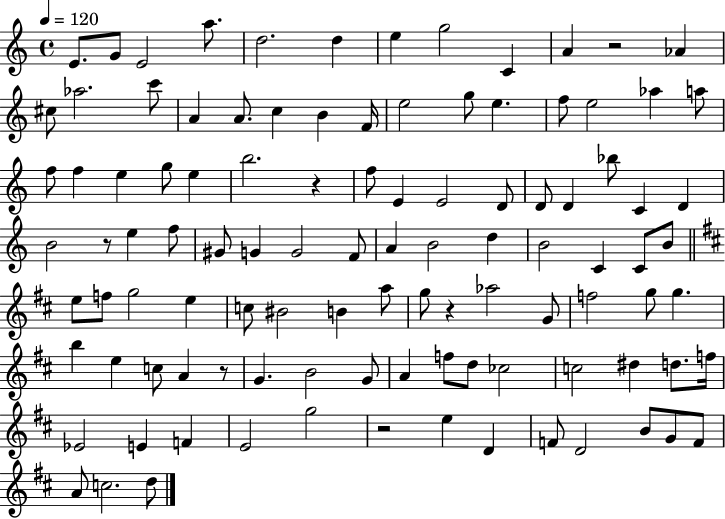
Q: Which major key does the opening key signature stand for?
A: C major